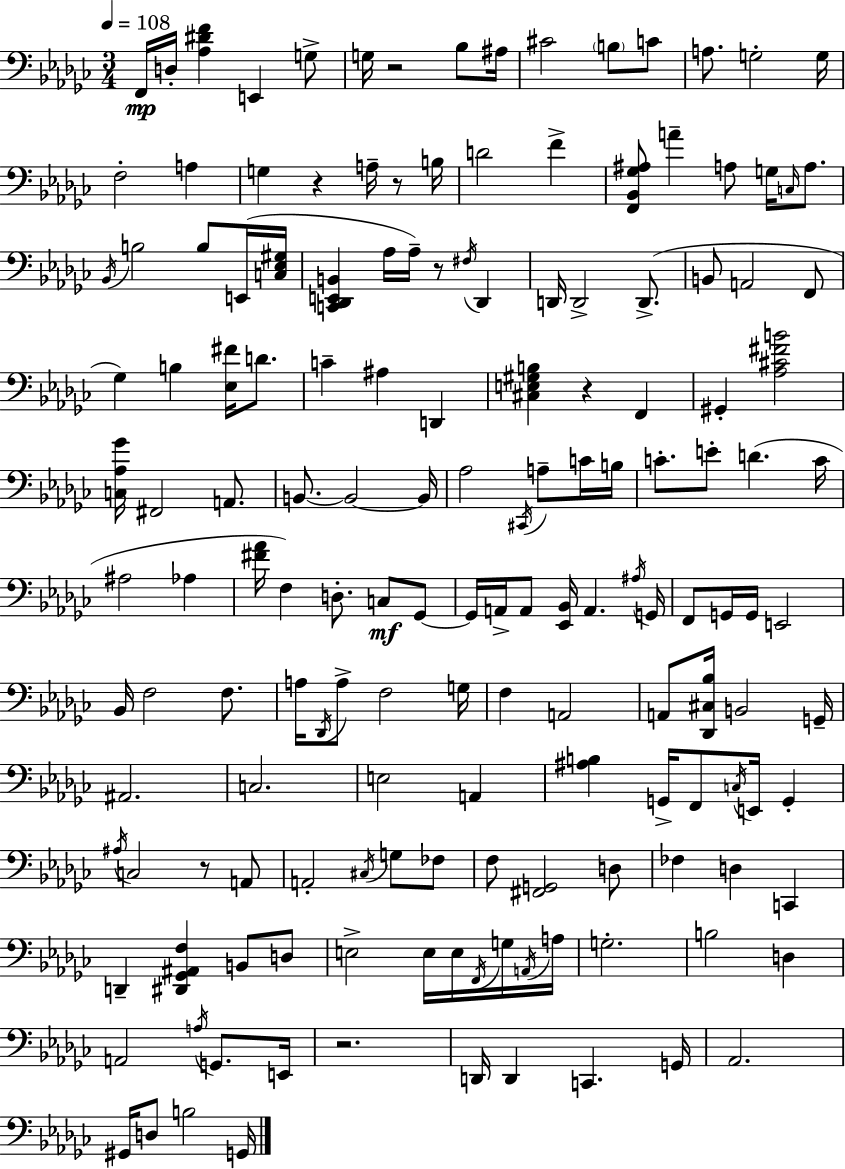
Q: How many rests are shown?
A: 7